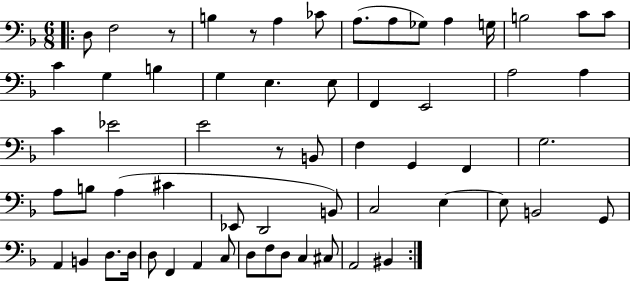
D3/e F3/h R/e B3/q R/e A3/q Cb4/e A3/e. A3/e Gb3/e A3/q G3/s B3/h C4/e C4/e C4/q G3/q B3/q G3/q E3/q. E3/e F2/q E2/h A3/h A3/q C4/q Eb4/h E4/h R/e B2/e F3/q G2/q F2/q G3/h. A3/e B3/e A3/q C#4/q Eb2/e D2/h B2/e C3/h E3/q E3/e B2/h G2/e A2/q B2/q D3/e. D3/s D3/e F2/q A2/q C3/e D3/e F3/e D3/e C3/q C#3/e A2/h B#2/q